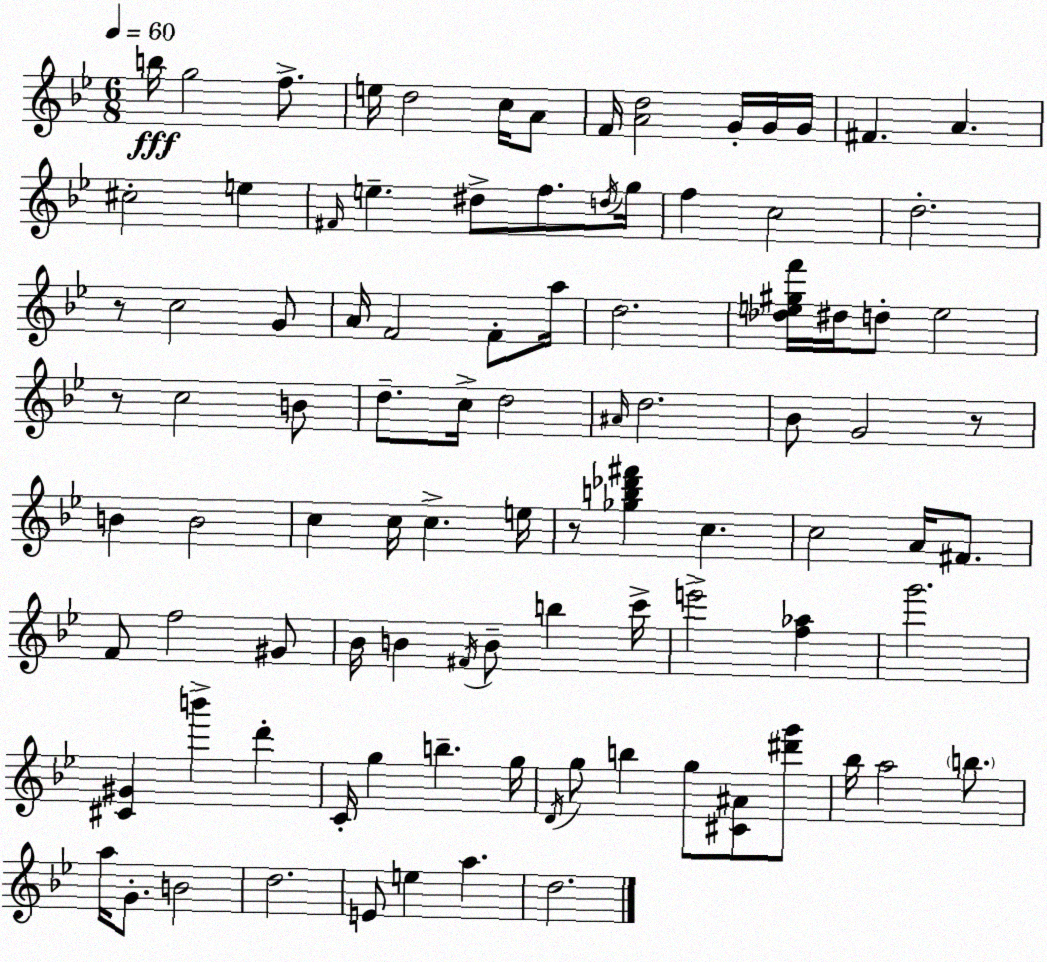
X:1
T:
M:6/8
L:1/8
Q:1/4=60
K:Gm
!fff!=b/2 g4 !accent!f3/2 | =e/2 d4 c/2 A | F/2 [Ad]4 .G/2 G/2 G/2 | ^F3 A3 |
.^c4 =e2 | {^F/2} !tenuto!=e3 !accent!^d =f3/2 {/=d/2} g/2 | f2 c4 | .d6 |
z c4 G | A/2 F4 .F a/2 | d6 | [_d=e^gf']/2 ^d/2 .=d =e4 |
z c4 =B | !tenuto!d3/2 !accent!c/2 d4 | {^A/2} d6 | B G4 z |
=B2 =B4 | c2 c/2 !accent!c3 =e/2 | z [_g=b_d'^f']2 c3 | c4 A/2 ^F3/2 |
F f4 ^G | B/2 =B2 {/^F/2} !tenuto!=B =b2 !accent!c'/2 | !accent!=e'4 [f_a]2 | g'6 |
[^C^G]2 !accent!=b'2 .d'2 | .C/2 g2 !tenuto!=b3 g/2 | {/D/2} g =b2 g [^C^A] [^d'g'] | b/2 a4 =b3/2 |
a/2 .G3/2 =B4 | d6 | =E =e2 a3 | d6 |]